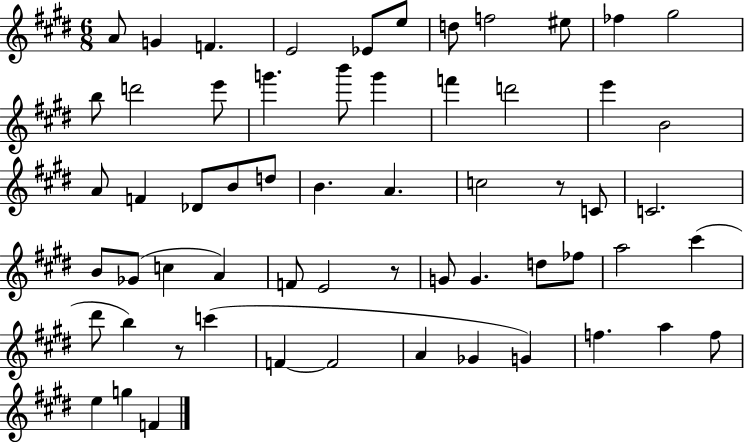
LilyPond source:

{
  \clef treble
  \numericTimeSignature
  \time 6/8
  \key e \major
  a'8 g'4 f'4. | e'2 ees'8 e''8 | d''8 f''2 eis''8 | fes''4 gis''2 | \break b''8 d'''2 e'''8 | g'''4. b'''8 g'''4 | f'''4 d'''2 | e'''4 b'2 | \break a'8 f'4 des'8 b'8 d''8 | b'4. a'4. | c''2 r8 c'8 | c'2. | \break b'8 ges'8( c''4 a'4) | f'8 e'2 r8 | g'8 g'4. d''8 fes''8 | a''2 cis'''4( | \break dis'''8 b''4) r8 c'''4( | f'4~ f'2 | a'4 ges'4 g'4) | f''4. a''4 f''8 | \break e''4 g''4 f'4 | \bar "|."
}